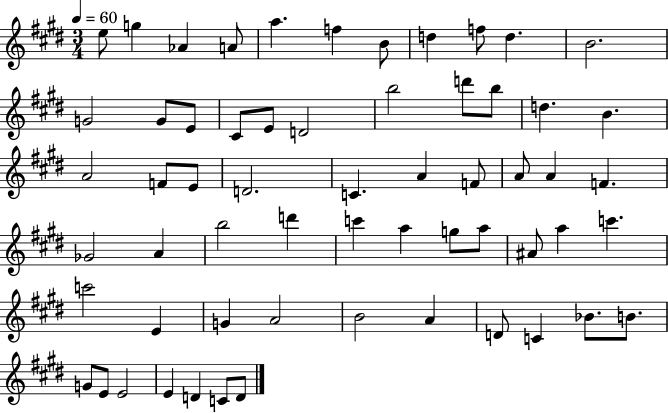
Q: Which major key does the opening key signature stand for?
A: E major